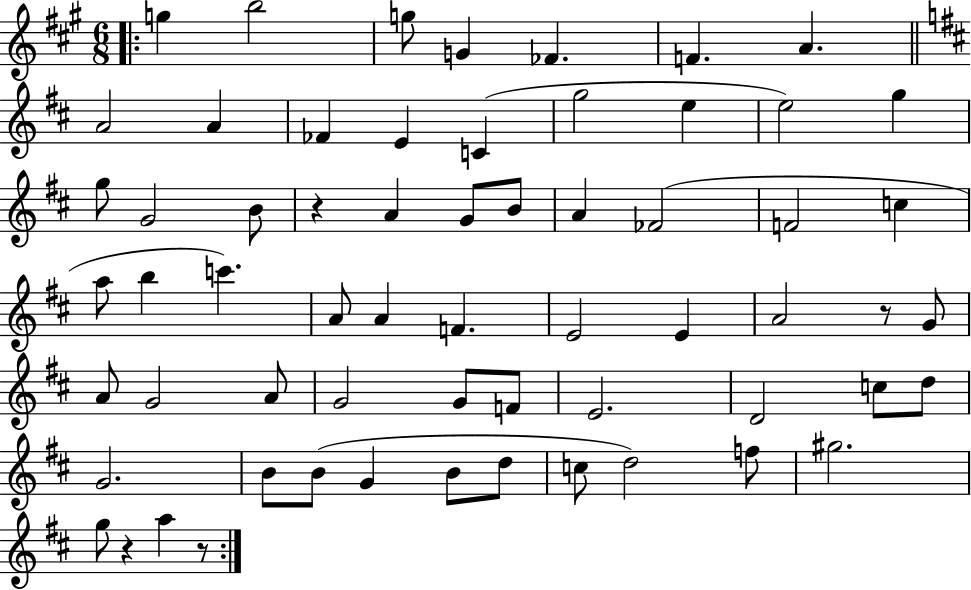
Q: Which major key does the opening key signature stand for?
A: A major